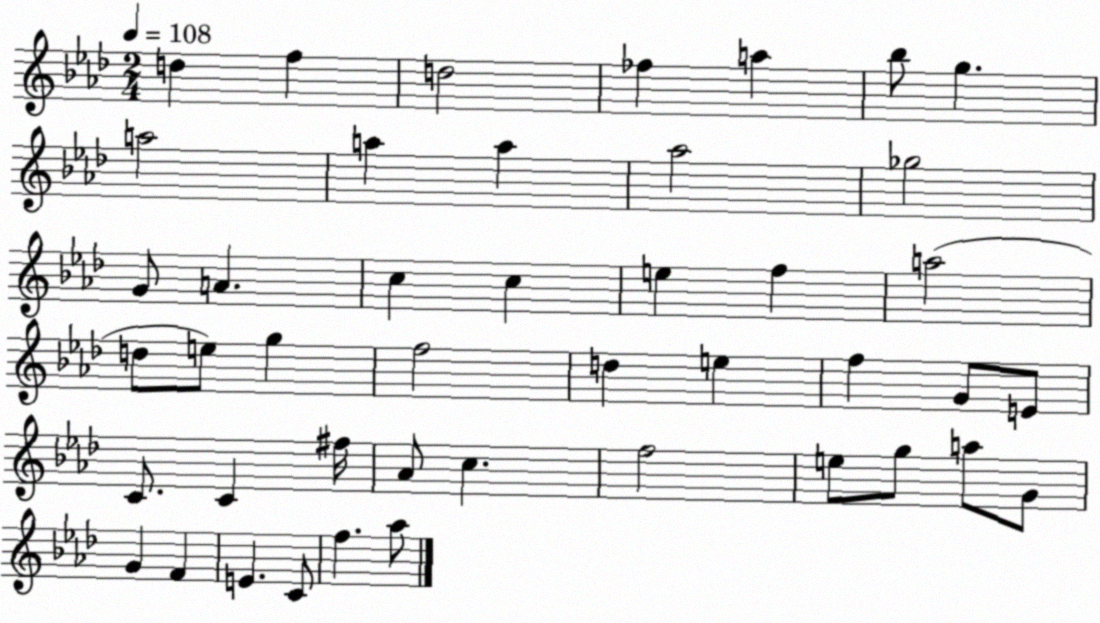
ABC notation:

X:1
T:
M:2/4
L:1/8
Q:1/4=108
K:Ab
=d2 f2 | =d4 | _f2 =a2 | b g3 |
=a4 | =a2 =a2 | a4 | _g4 |
G =A3 | c2 c2 | =e2 f2 | (=a4 |
=d =e) g2 | f4 | =d2 =e2 | f2 G =E |
C3/2 C2 ^f/2 | A c3 | f4 | =e g =a G |
G2 F2 | =E3 C | f3 a |]